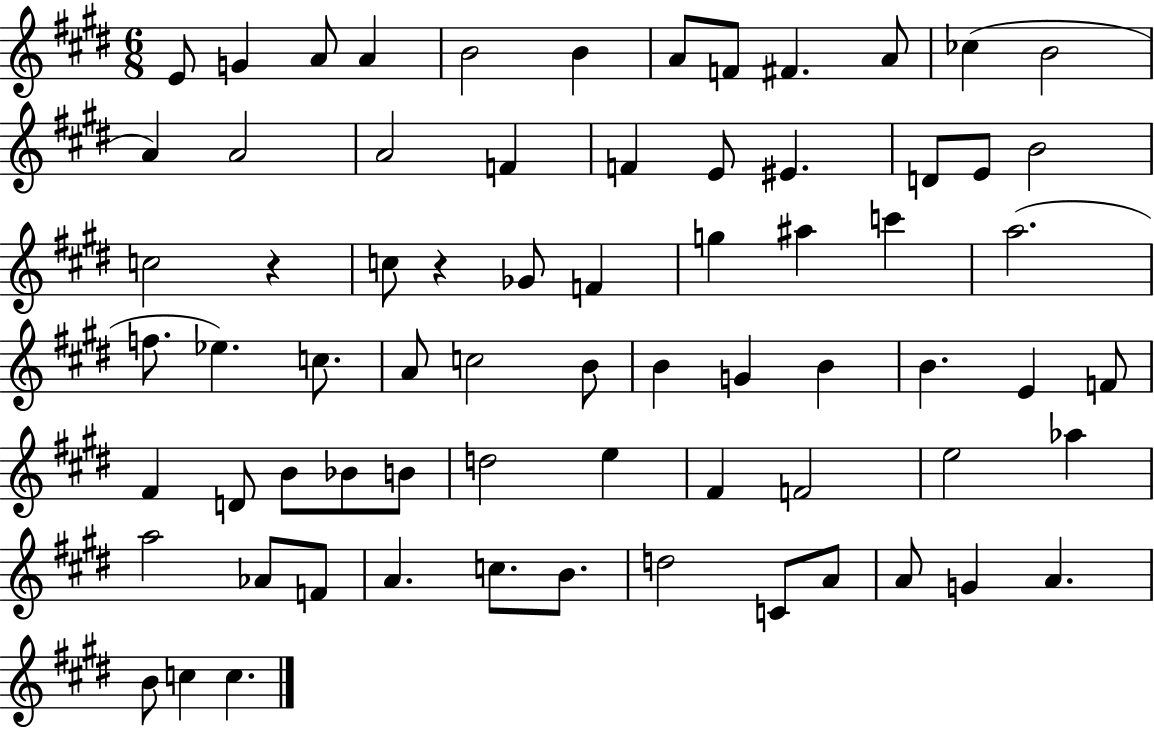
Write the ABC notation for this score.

X:1
T:
M:6/8
L:1/8
K:E
E =G2 A A2 | B4 B2 | A =F ^F3 A | (_c2 B4 |
A2) A4 | A4 =F2 | =F2 E ^E3 | =D E B4 |
=c4 z2 | =c z2 _G =F2 | =g2 ^a2 =c'2 | (a6 |
=f3/2 _e3) =c3/2 | A =c4 B | B2 =G2 B2 | B3 E2 =F |
F2 =D B _B =B | =d4 e2 | F2 =F4 | e4 _a2 |
a4 _A =F | A3 =c3/2 B3/2 | =d4 =C A | A =G2 A3 |
B =c2 =c3 |]